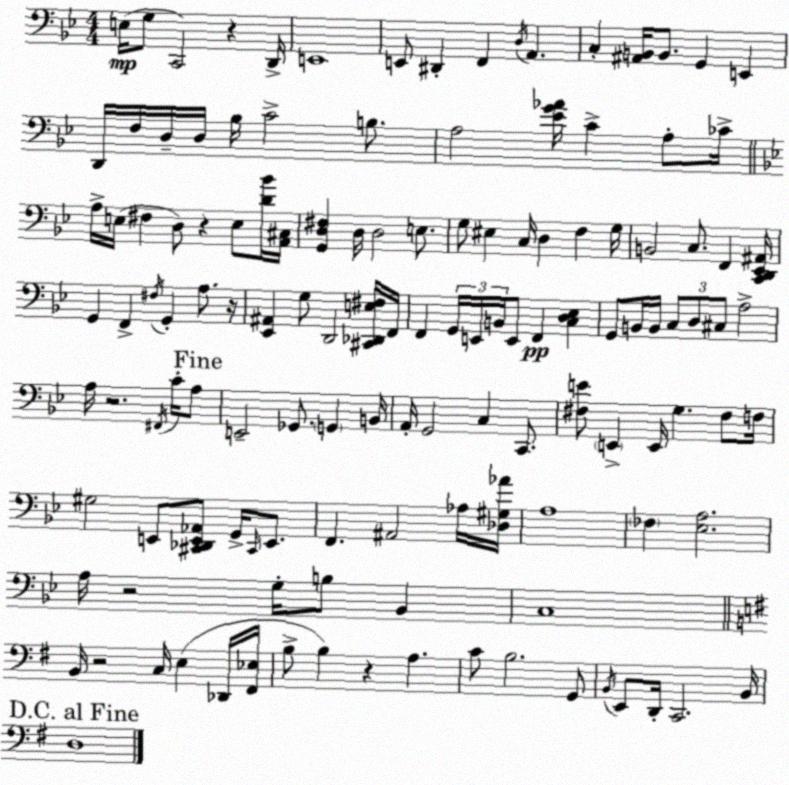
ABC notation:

X:1
T:
M:4/4
L:1/8
K:Gm clef=bass
(!mp!=E,/2 G, C,,4) z2 !accent!D,,/2 | =E,,8 | =E,, .^D,,2 F,,2 {/=D,/2} A,,3 | .C,2 [^A,,=B,,]/2 =B,,3/2 G,,2 =E,,2 |
D,,/2 F,/2 !tenuto!D,/2 D,/2 B,/2 !accent!C4 =B,3/2 | A,4 [EG_A]/2 !accent!C2 .=A, !accent!_C/2 ||
K:Bb clef=bass
!accent!A,/2 (=E,/2 ^F,2 D,) z2 =E, [DB]/2 [A,,^C,]/2 | [G,,D,^F,]2 D,/2 D,4 =E,3/2 | G, ^E,2 C,/2 D,2 F,2 G,/2 | =B,,4 C,3/2 F,,2 [C,,D,,E,,^A,,]/2 |
G,,2 !accent!F,,2 {/^F,/2} .G,,2 A,3/2 z/2 | [E,,^A,,]2 G, D,,4 [^C,,_D,,=E,^F,]/2 =F,,/2 | F,,2 (3G,,/2 =E,,/2 =B,,/2 =E,, !pp!F,,2 [C,D,_E,]2 | G,, =B,,/2 =B,,/2 (3C, D, ^C, !accent!A,4 |
A,/2 z6 {/^F,,/2} .C/2 A, "^Fine"| !tenuto!=E,,4 _G,,3/2 =G,,2 =B,,/2 | .A,,/2 G,,4 C,2 C,,3/2 | [^F,=E] !accent!=E,,2 =E,,/2 G,3 ^F, =F,/2 |
^G,4 =E,, [^C,,_D,,=E,,_A,,] !accent!=G,,/2 {^C,,/2} =E,,3/2 | F,,3 ^A,,4 _A,/2 [_D,^G,_A]/2 | A,8 | _F,2 [E,A,]6 |
A,/2 z4 .G,/2 =B, _B,,2 | C,8 ||
K:G clef=bass
B,,/2 z4 C,/2 (E,2 _D,,/2 [F,,_E,]/2 | !accent!B, B,2) z2 A,3 | C B,6 G,, | {/B,,/2} E,, .D,,/2 C,,6 B,,/2 |
D,8 "^D.C. al Fine"|]